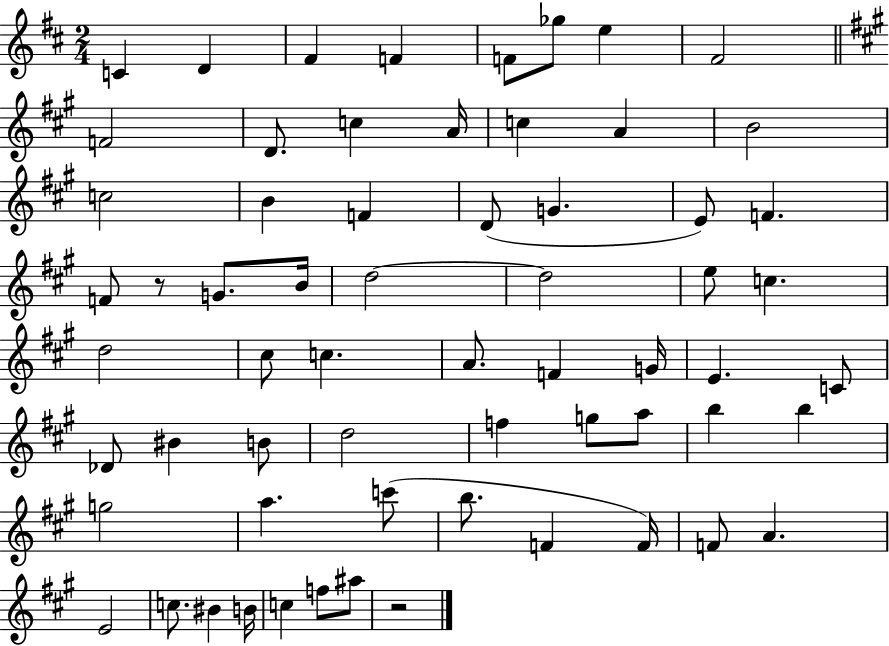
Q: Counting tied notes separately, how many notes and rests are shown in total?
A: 63